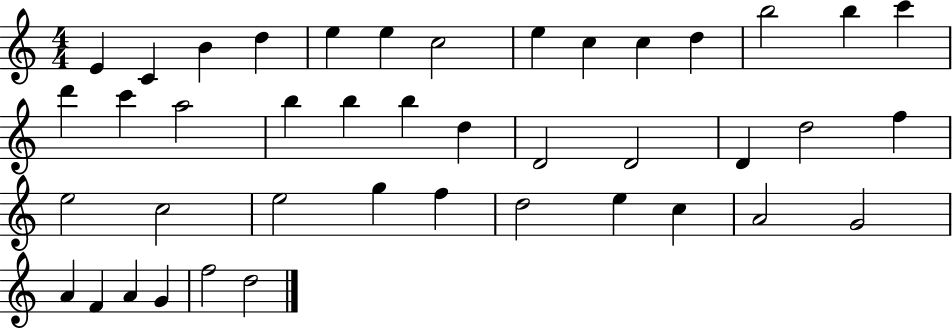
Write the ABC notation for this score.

X:1
T:
M:4/4
L:1/8
K:C
E2 C2 B2 d2 | e2 e2 c4 | e2 c2 c2 d2 | b4 b2 c'2 |
d'2 c'2 a4 | b2 b2 b2 d2 | D4 D4 | D2 d4 f2 |
e4 c4 | e4 g2 f2 | d4 e2 c2 | A4 G4 |
A2 F2 A2 G2 | f4 d4 |]